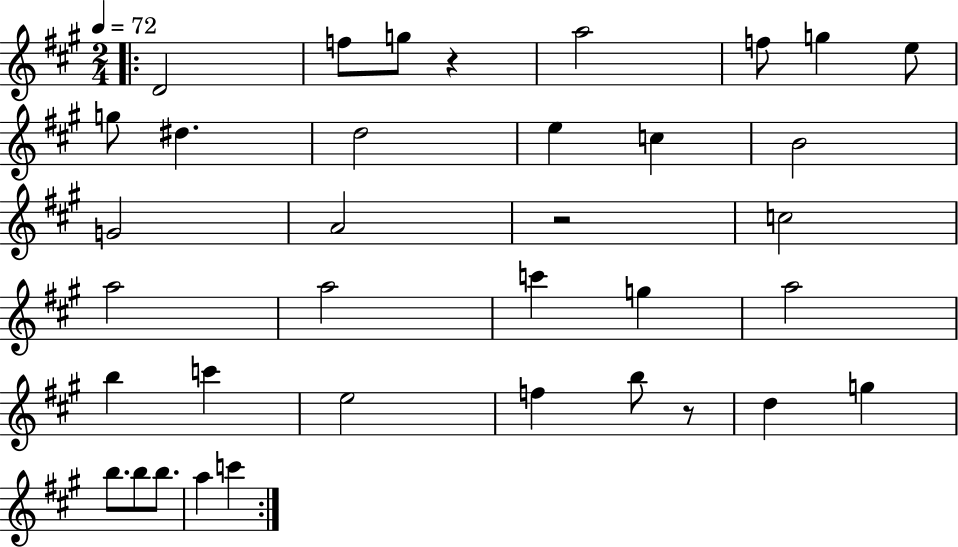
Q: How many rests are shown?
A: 3